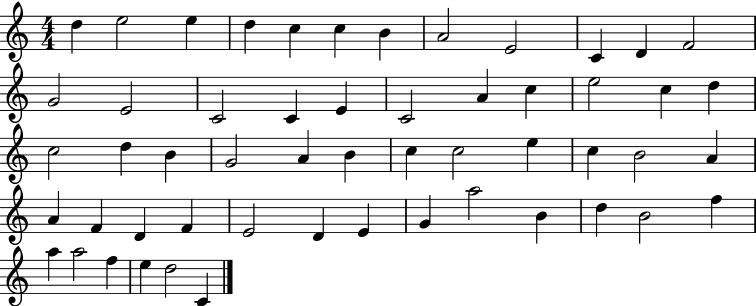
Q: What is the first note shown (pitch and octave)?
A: D5